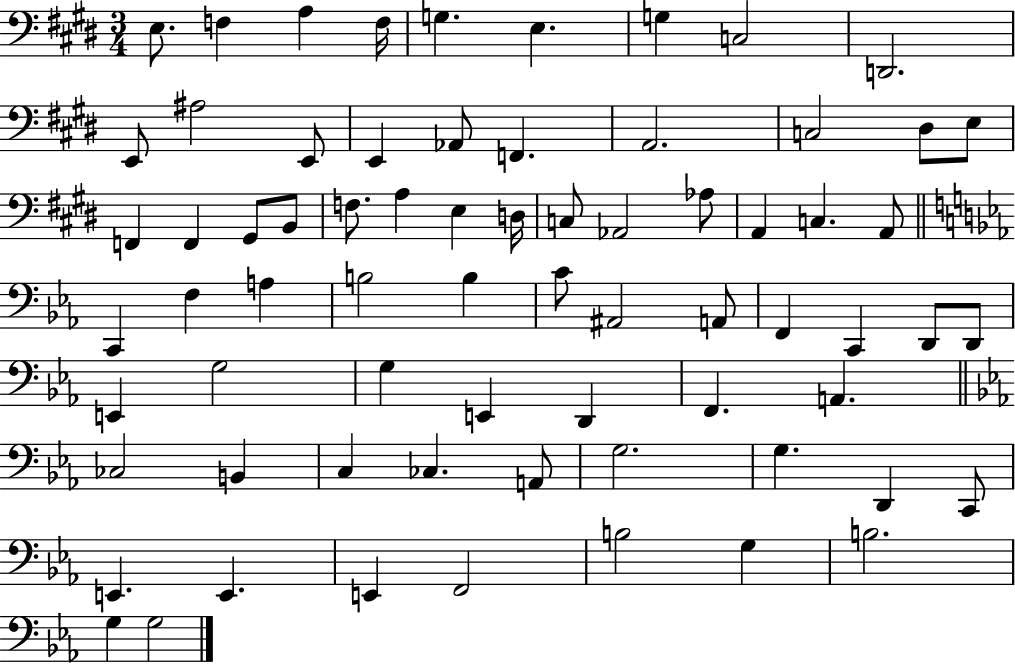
E3/e. F3/q A3/q F3/s G3/q. E3/q. G3/q C3/h D2/h. E2/e A#3/h E2/e E2/q Ab2/e F2/q. A2/h. C3/h D#3/e E3/e F2/q F2/q G#2/e B2/e F3/e. A3/q E3/q D3/s C3/e Ab2/h Ab3/e A2/q C3/q. A2/e C2/q F3/q A3/q B3/h B3/q C4/e A#2/h A2/e F2/q C2/q D2/e D2/e E2/q G3/h G3/q E2/q D2/q F2/q. A2/q. Cb3/h B2/q C3/q Cb3/q. A2/e G3/h. G3/q. D2/q C2/e E2/q. E2/q. E2/q F2/h B3/h G3/q B3/h. G3/q G3/h